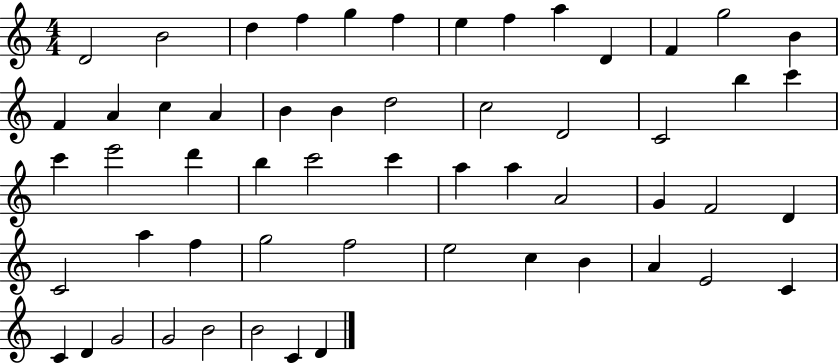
D4/h B4/h D5/q F5/q G5/q F5/q E5/q F5/q A5/q D4/q F4/q G5/h B4/q F4/q A4/q C5/q A4/q B4/q B4/q D5/h C5/h D4/h C4/h B5/q C6/q C6/q E6/h D6/q B5/q C6/h C6/q A5/q A5/q A4/h G4/q F4/h D4/q C4/h A5/q F5/q G5/h F5/h E5/h C5/q B4/q A4/q E4/h C4/q C4/q D4/q G4/h G4/h B4/h B4/h C4/q D4/q